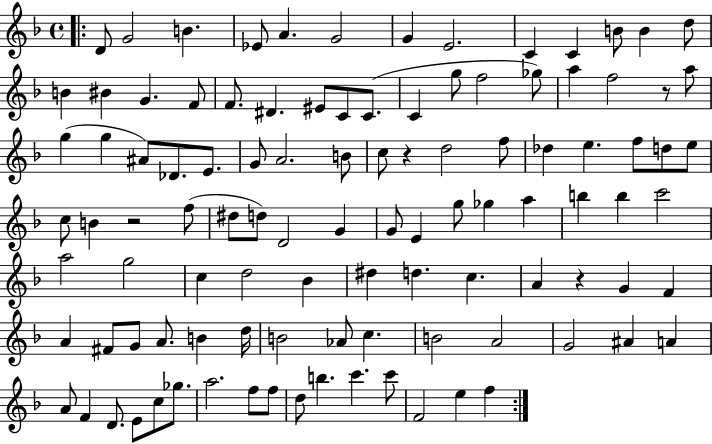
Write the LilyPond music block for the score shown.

{
  \clef treble
  \time 4/4
  \defaultTimeSignature
  \key f \major
  \repeat volta 2 { \bar ".|:" d'8 g'2 b'4. | ees'8 a'4. g'2 | g'4 e'2. | c'4 c'4 b'8 b'4 d''8 | \break b'4 bis'4 g'4. f'8 | f'8. dis'4. eis'8 c'8 c'8.( | c'4 g''8 f''2 ges''8) | a''4 f''2 r8 a''8 | \break g''4( g''4 ais'8) des'8. e'8. | g'8 a'2. b'8 | c''8 r4 d''2 f''8 | des''4 e''4. f''8 d''8 e''8 | \break c''8 b'4 r2 f''8( | dis''8 d''8) d'2 g'4 | g'8 e'4 g''8 ges''4 a''4 | b''4 b''4 c'''2 | \break a''2 g''2 | c''4 d''2 bes'4 | dis''4 d''4. c''4. | a'4 r4 g'4 f'4 | \break a'4 fis'8 g'8 a'8. b'4 d''16 | b'2 aes'8 c''4. | b'2 a'2 | g'2 ais'4 a'4 | \break a'8 f'4 d'8. e'8 c''8 ges''8. | a''2. f''8 f''8 | d''8 b''4. c'''4. c'''8 | f'2 e''4 f''4 | \break }
}